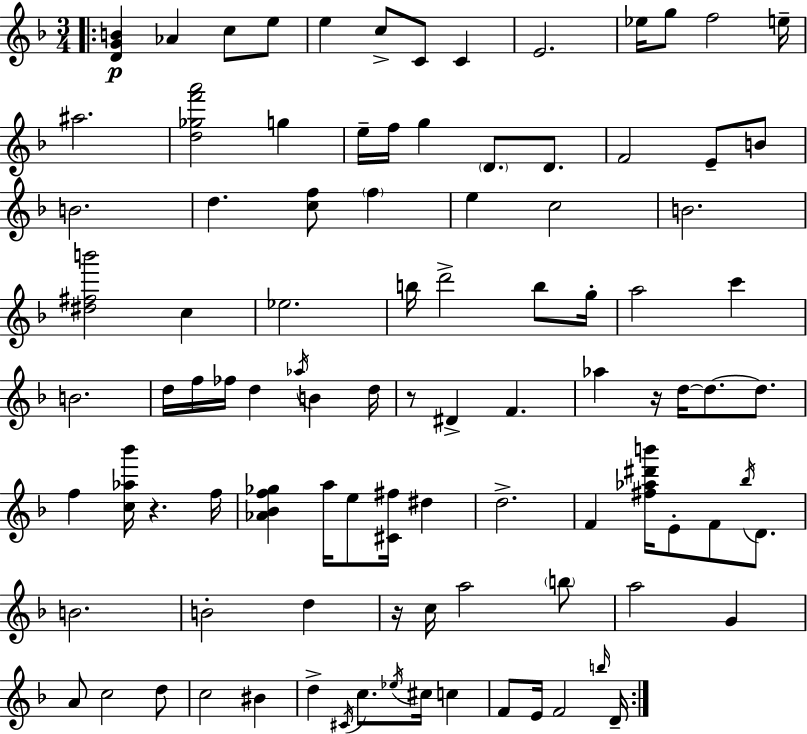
{
  \clef treble
  \numericTimeSignature
  \time 3/4
  \key f \major
  \repeat volta 2 { \bar ".|:" <d' g' b'>4\p aes'4 c''8 e''8 | e''4 c''8-> c'8 c'4 | e'2. | ees''16 g''8 f''2 e''16-- | \break ais''2. | <d'' ges'' f''' a'''>2 g''4 | e''16-- f''16 g''4 \parenthesize d'8. d'8. | f'2 e'8-- b'8 | \break b'2. | d''4. <c'' f''>8 \parenthesize f''4 | e''4 c''2 | b'2. | \break <dis'' fis'' b'''>2 c''4 | ees''2. | b''16 d'''2-> b''8 g''16-. | a''2 c'''4 | \break b'2. | d''16 f''16 fes''16 d''4 \acciaccatura { aes''16 } b'4 d''16 | r8 dis'4-> f'4. | aes''4 r16 d''16~ d''8.~ d''8. | \break f''4 <c'' aes'' bes'''>16 r4. f''16 | <aes' bes' f'' ges''>4 a''16 e''8 <cis' fis''>16 dis''4 | d''2.-> | f'4 <fis'' aes'' dis''' b'''>16 e'8-. f'8 \acciaccatura { bes''16 } d'8. | \break b'2. | b'2-. d''4 | r16 c''16 a''2 \parenthesize b''8 | a''2 g'4 | \break a'8 c''2 d''8 | c''2 bis'4 | d''4-> \acciaccatura { cis'16 } c''8. \acciaccatura { ees''16 } cis''16 c''4 | f'8 e'16 f'2 \grace { b''16 } d'16-- | \break }
}